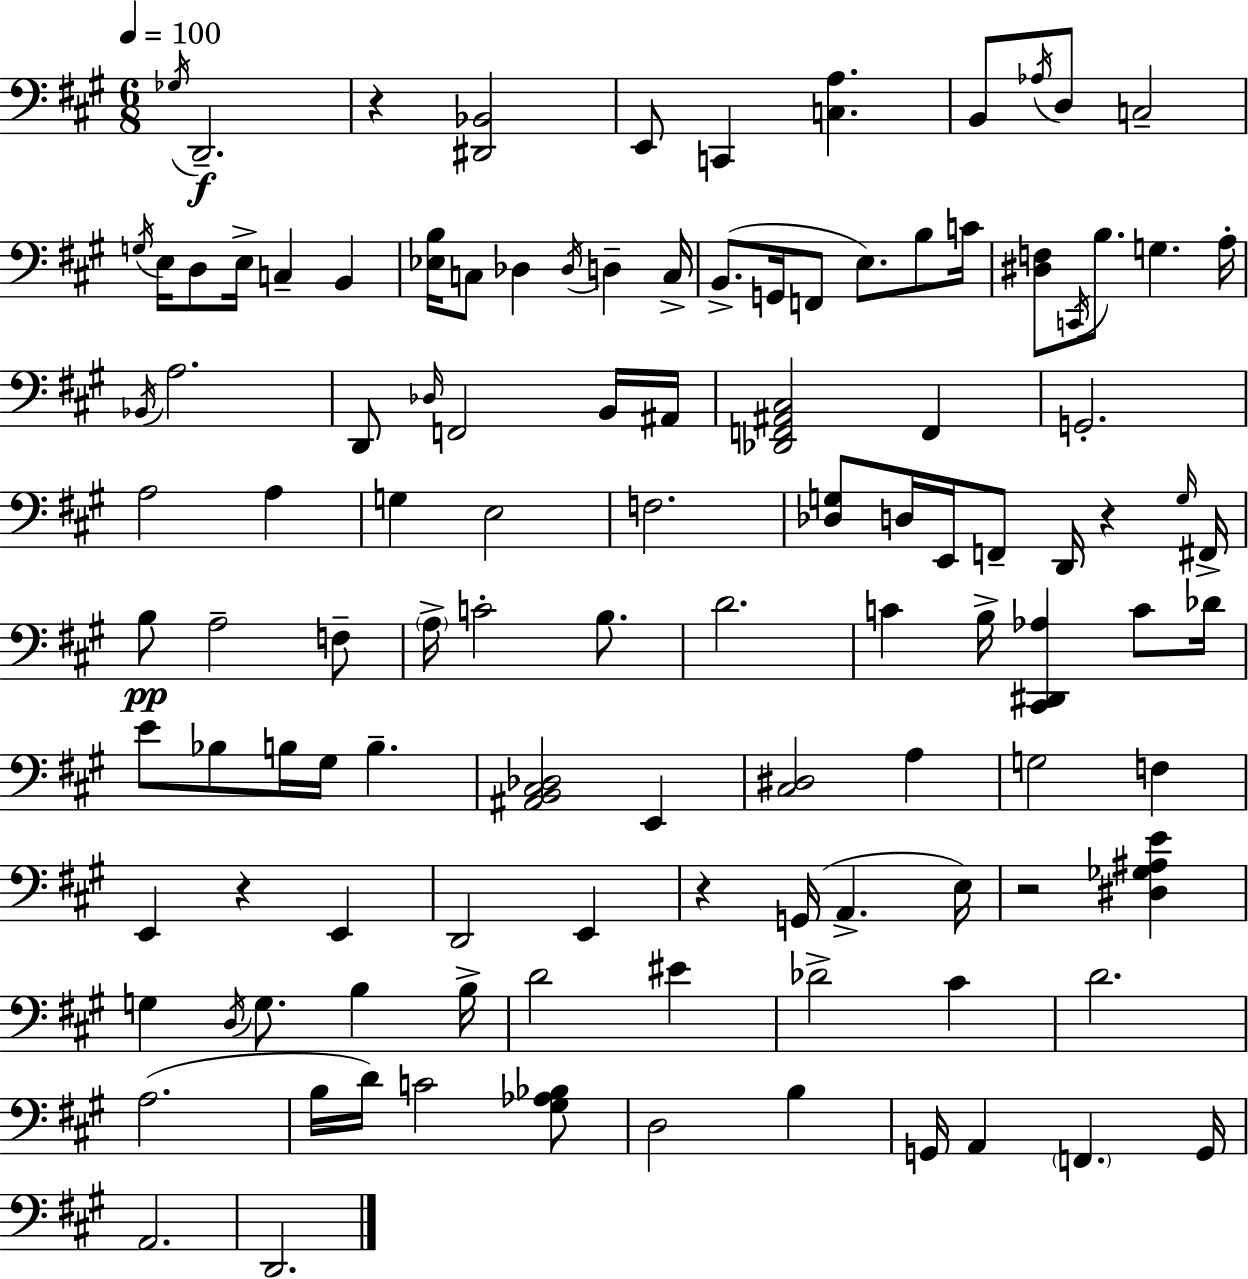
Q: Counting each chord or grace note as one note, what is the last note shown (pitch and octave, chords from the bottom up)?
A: D2